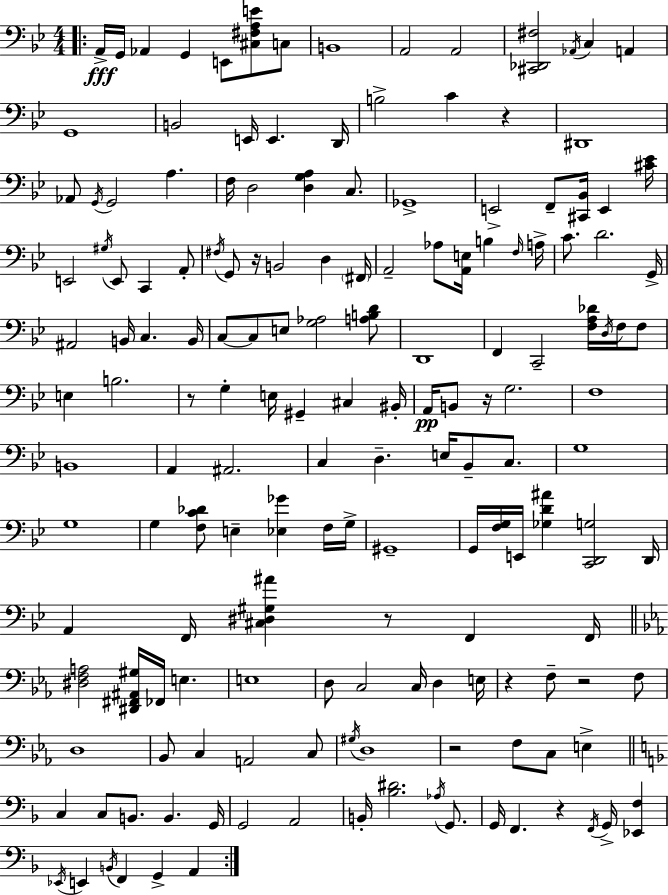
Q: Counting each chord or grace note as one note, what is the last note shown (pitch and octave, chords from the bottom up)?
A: A2